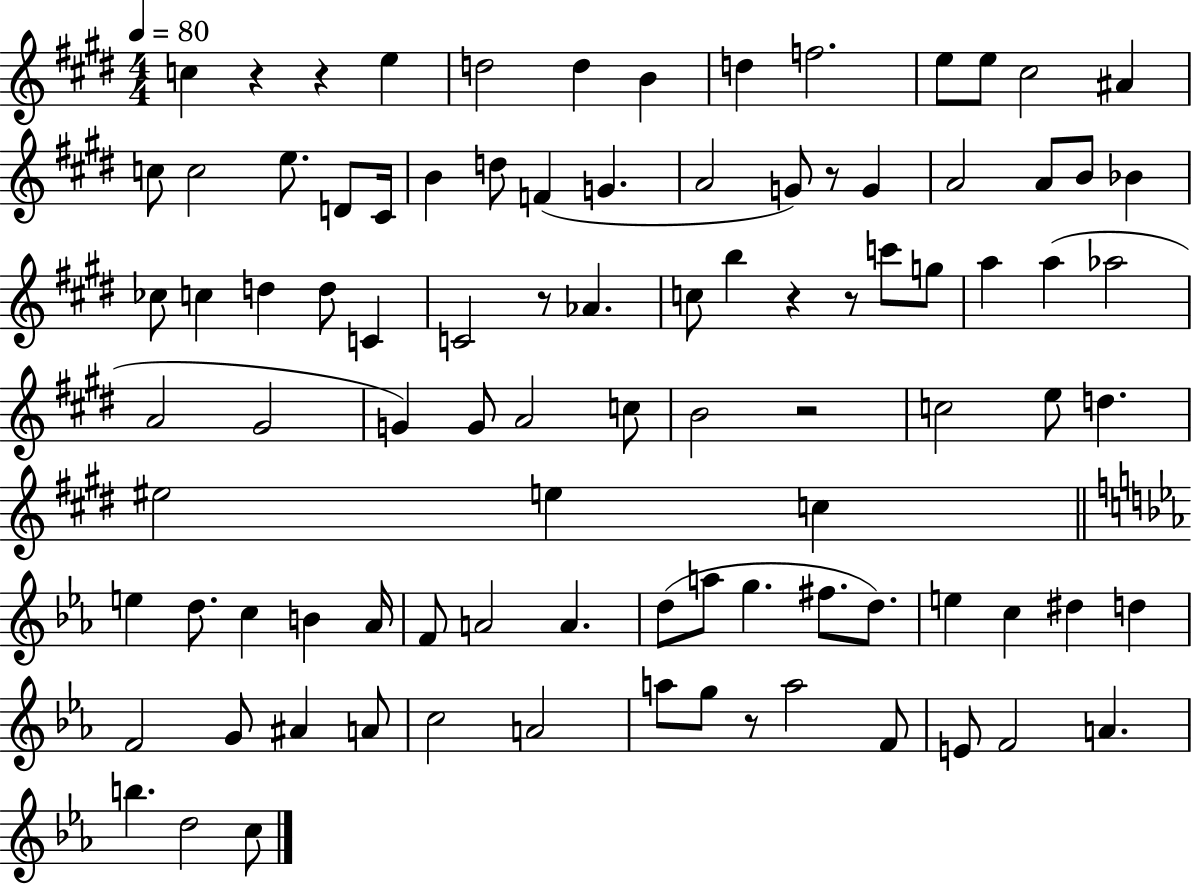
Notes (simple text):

C5/q R/q R/q E5/q D5/h D5/q B4/q D5/q F5/h. E5/e E5/e C#5/h A#4/q C5/e C5/h E5/e. D4/e C#4/s B4/q D5/e F4/q G4/q. A4/h G4/e R/e G4/q A4/h A4/e B4/e Bb4/q Cb5/e C5/q D5/q D5/e C4/q C4/h R/e Ab4/q. C5/e B5/q R/q R/e C6/e G5/e A5/q A5/q Ab5/h A4/h G#4/h G4/q G4/e A4/h C5/e B4/h R/h C5/h E5/e D5/q. E#5/h E5/q C5/q E5/q D5/e. C5/q B4/q Ab4/s F4/e A4/h A4/q. D5/e A5/e G5/q. F#5/e. D5/e. E5/q C5/q D#5/q D5/q F4/h G4/e A#4/q A4/e C5/h A4/h A5/e G5/e R/e A5/h F4/e E4/e F4/h A4/q. B5/q. D5/h C5/e